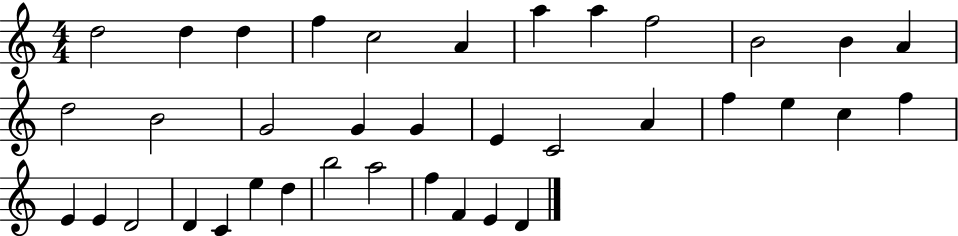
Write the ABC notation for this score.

X:1
T:
M:4/4
L:1/8
K:C
d4 d2 d2 | f2 c4 A2 | a2 a2 f4 | B4 B2 A2 |
d4 B4 | G4 G2 G2 | E2 C4 A2 | f2 e2 c2 f2 |
E2 E2 D4 | D2 C2 e2 d2 | b4 a4 | f2 F2 E2 D2 |]